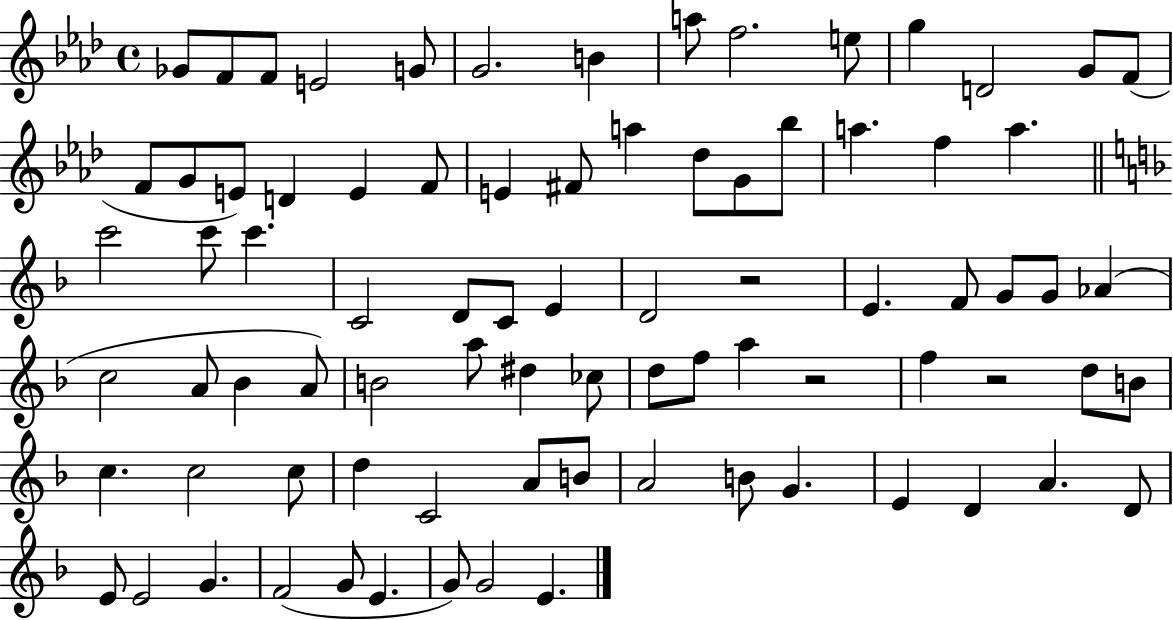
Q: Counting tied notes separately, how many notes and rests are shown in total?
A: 82